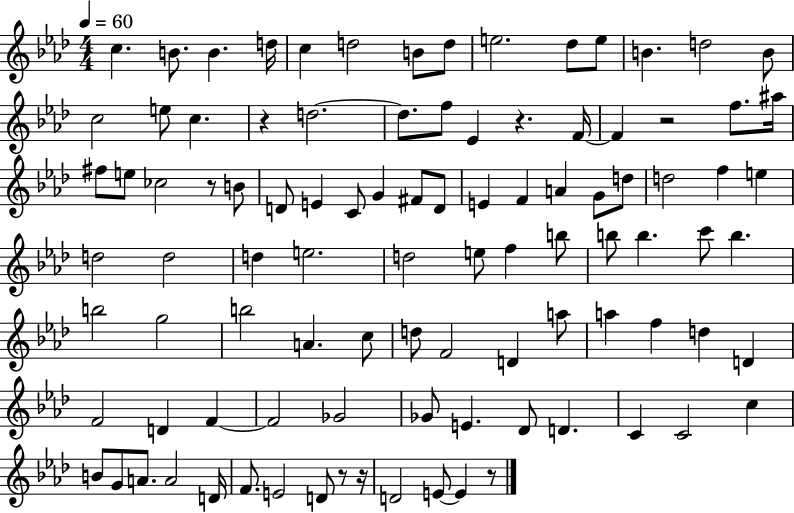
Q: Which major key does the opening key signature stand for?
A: Ab major